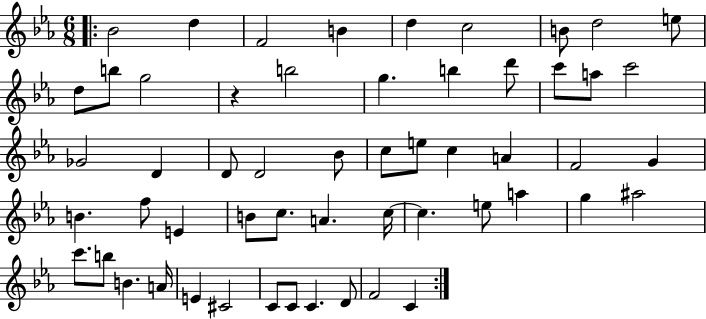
X:1
T:
M:6/8
L:1/8
K:Eb
|: B4 d2 | F4 =B2 | d2 c4 | =B d4 =e |
d =b g4 | z2 =b4 | g3 =b2 d' | c' =a c'4 |
_G4 D2 | D D4 B | c =e c2 =A2 | F4 G2 |
=B3 f =E2 | =B c3/2 =A3 c/2- | c3 =e =a2 | g2 ^a4 |
c'3/2 =b =B3 =A/2 | =E2 ^C4 | C C C3 D | F4 C2 :|